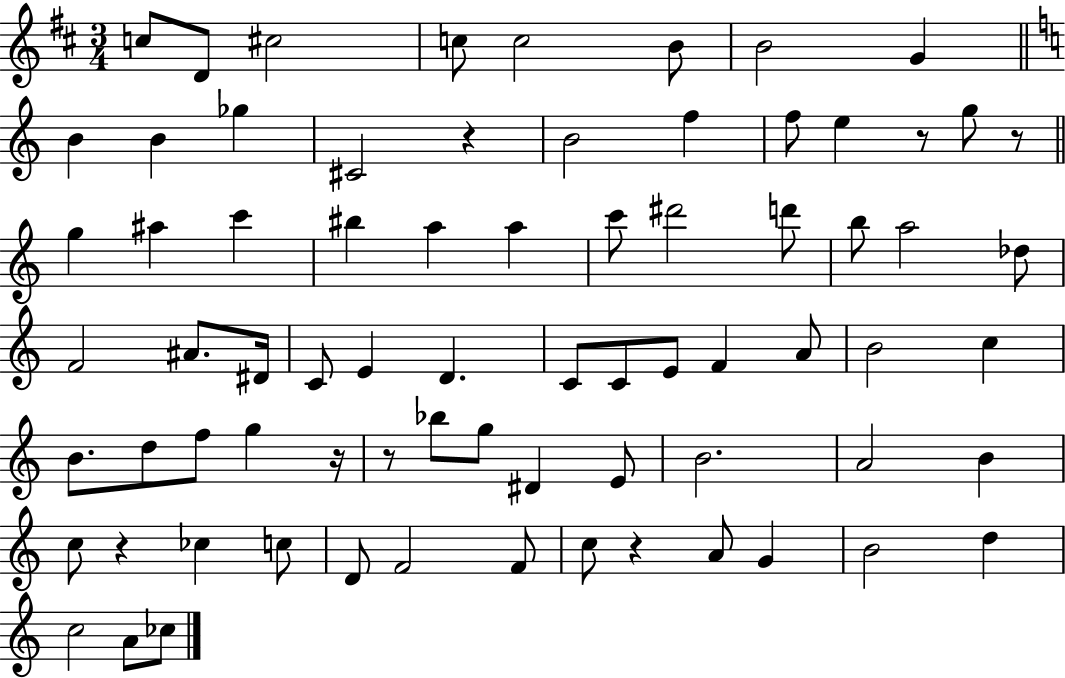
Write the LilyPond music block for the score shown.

{
  \clef treble
  \numericTimeSignature
  \time 3/4
  \key d \major
  c''8 d'8 cis''2 | c''8 c''2 b'8 | b'2 g'4 | \bar "||" \break \key a \minor b'4 b'4 ges''4 | cis'2 r4 | b'2 f''4 | f''8 e''4 r8 g''8 r8 | \break \bar "||" \break \key c \major g''4 ais''4 c'''4 | bis''4 a''4 a''4 | c'''8 dis'''2 d'''8 | b''8 a''2 des''8 | \break f'2 ais'8. dis'16 | c'8 e'4 d'4. | c'8 c'8 e'8 f'4 a'8 | b'2 c''4 | \break b'8. d''8 f''8 g''4 r16 | r8 bes''8 g''8 dis'4 e'8 | b'2. | a'2 b'4 | \break c''8 r4 ces''4 c''8 | d'8 f'2 f'8 | c''8 r4 a'8 g'4 | b'2 d''4 | \break c''2 a'8 ces''8 | \bar "|."
}